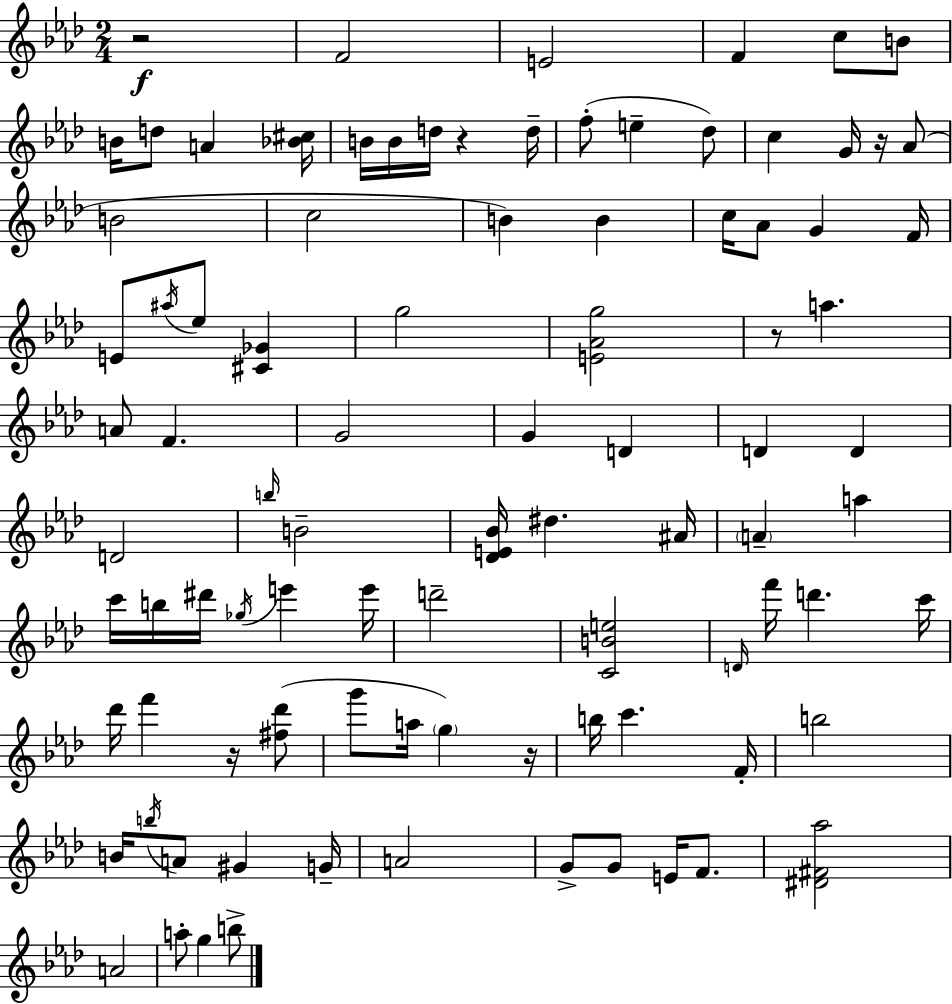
R/h F4/h E4/h F4/q C5/e B4/e B4/s D5/e A4/q [Bb4,C#5]/s B4/s B4/s D5/s R/q D5/s F5/e E5/q Db5/e C5/q G4/s R/s Ab4/e B4/h C5/h B4/q B4/q C5/s Ab4/e G4/q F4/s E4/e {A#5/s} Eb5/e [C#4,Gb4]/q G5/h [E4,Ab4,G5]/h R/e A5/q. A4/e F4/q. G4/h G4/q D4/q D4/q D4/q D4/h {B5/s} B4/h [Db4,E4,Bb4]/s D#5/q. A#4/s A4/q A5/q C6/s B5/s D#6/s {Gb5/s} E6/q E6/s D6/h [C4,B4,E5]/h {D4/s} F6/s D6/q. C6/s Db6/s F6/q R/s [F#5,Db6]/e G6/e A5/s G5/q R/s B5/s C6/q. F4/s B5/h B4/s {B5/s} A4/e G#4/q G4/s A4/h G4/e G4/e E4/s F4/e. [D#4,F#4,Ab5]/h A4/h A5/e G5/q B5/e